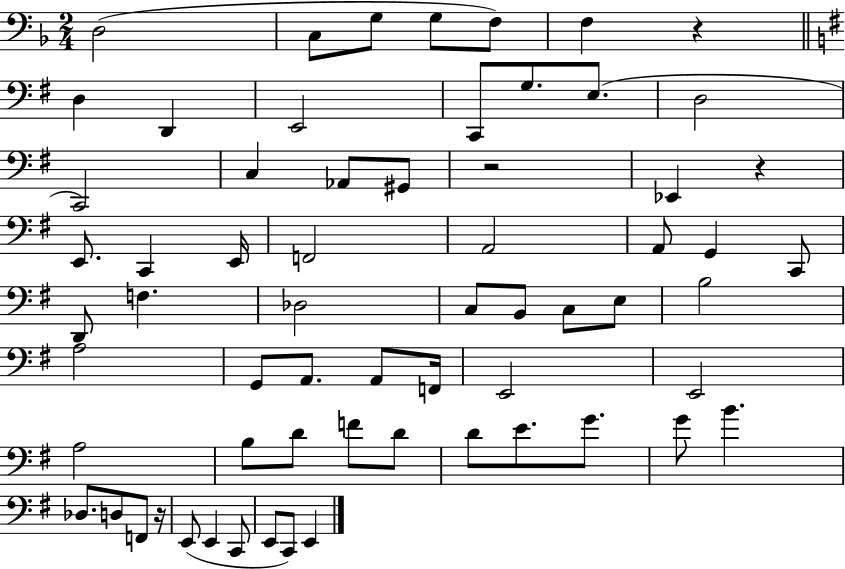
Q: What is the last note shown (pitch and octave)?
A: E2